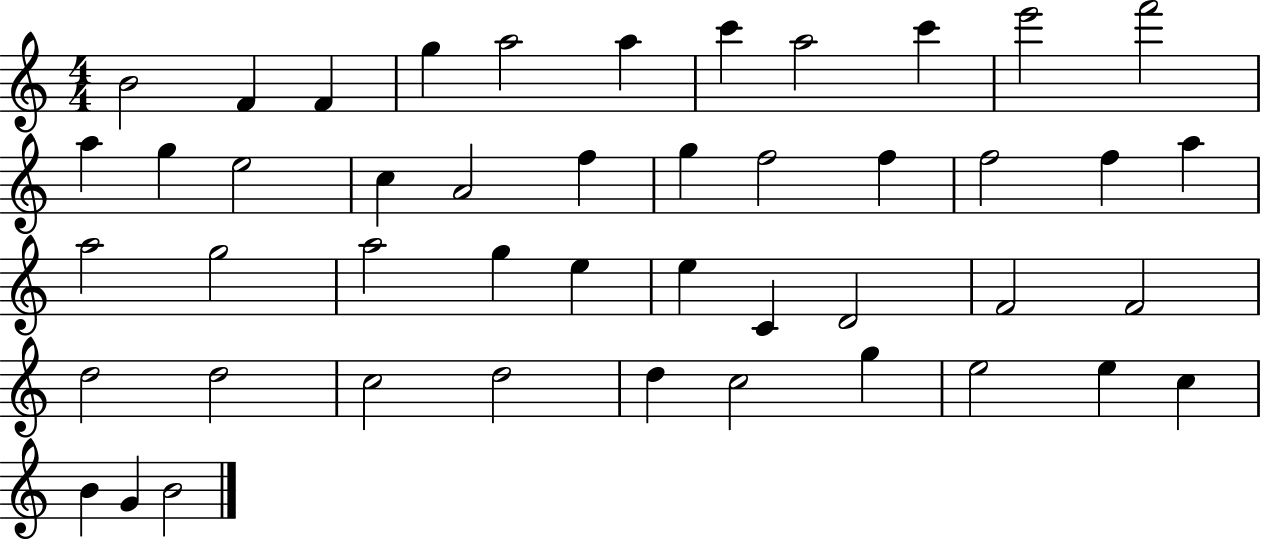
B4/h F4/q F4/q G5/q A5/h A5/q C6/q A5/h C6/q E6/h F6/h A5/q G5/q E5/h C5/q A4/h F5/q G5/q F5/h F5/q F5/h F5/q A5/q A5/h G5/h A5/h G5/q E5/q E5/q C4/q D4/h F4/h F4/h D5/h D5/h C5/h D5/h D5/q C5/h G5/q E5/h E5/q C5/q B4/q G4/q B4/h